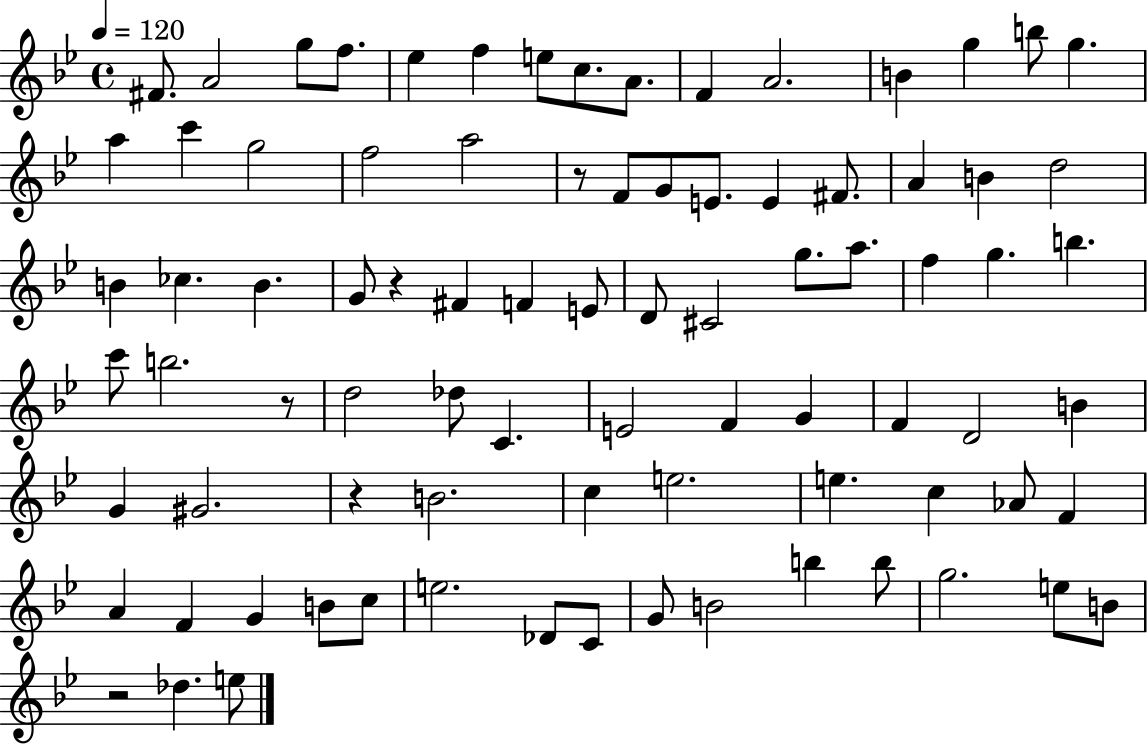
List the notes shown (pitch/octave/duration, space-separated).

F#4/e. A4/h G5/e F5/e. Eb5/q F5/q E5/e C5/e. A4/e. F4/q A4/h. B4/q G5/q B5/e G5/q. A5/q C6/q G5/h F5/h A5/h R/e F4/e G4/e E4/e. E4/q F#4/e. A4/q B4/q D5/h B4/q Cb5/q. B4/q. G4/e R/q F#4/q F4/q E4/e D4/e C#4/h G5/e. A5/e. F5/q G5/q. B5/q. C6/e B5/h. R/e D5/h Db5/e C4/q. E4/h F4/q G4/q F4/q D4/h B4/q G4/q G#4/h. R/q B4/h. C5/q E5/h. E5/q. C5/q Ab4/e F4/q A4/q F4/q G4/q B4/e C5/e E5/h. Db4/e C4/e G4/e B4/h B5/q B5/e G5/h. E5/e B4/e R/h Db5/q. E5/e